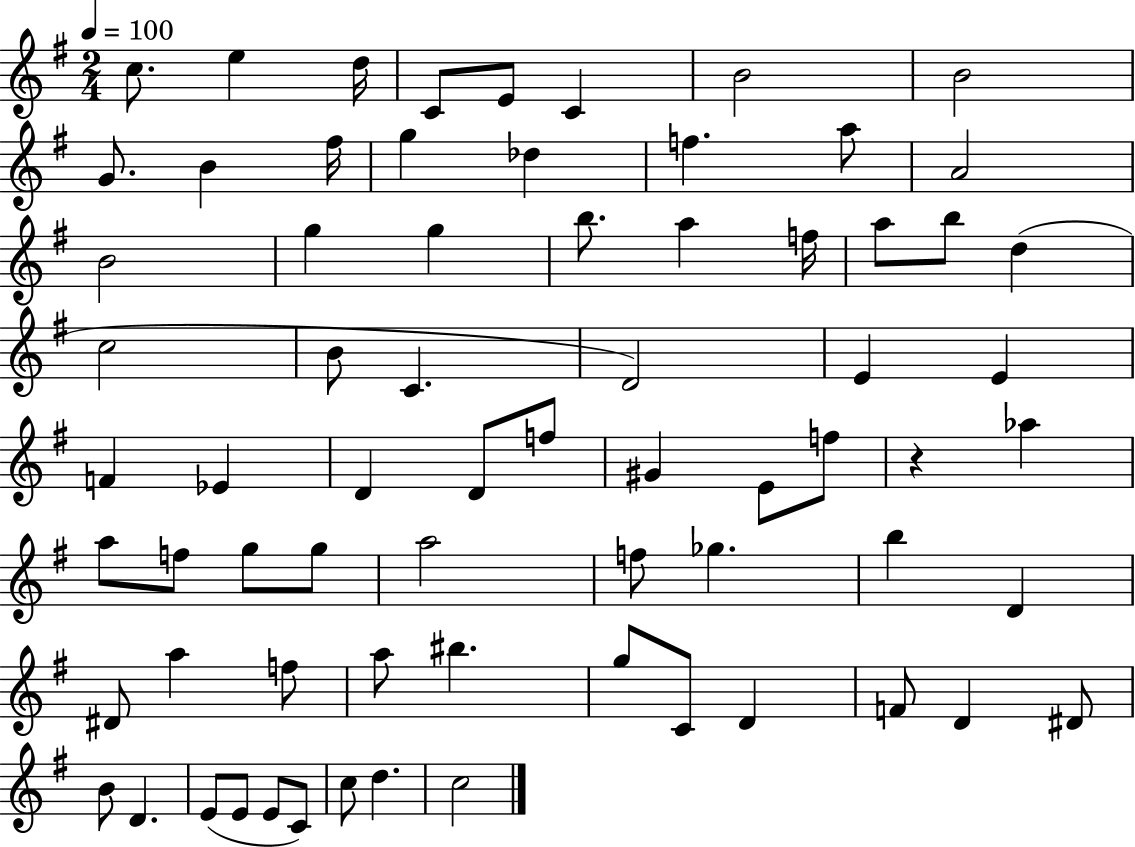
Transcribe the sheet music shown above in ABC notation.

X:1
T:
M:2/4
L:1/8
Q:1/4=100
K:G
c3/2 e2 d/2 | C E C2 | B4 | B4 |
G3/2 B2 f/2 | g2 _d2 | =f3 a | A4 |
B4 | g2 g2 | b3/2 a2 =f/2 | a b (d2 |
c4 | B C3 | D4) | E2 E2 |
=F2 _E2 | D2 D =f | ^G2 E =f | z2 _a2 |
a =f g g | a4 | =f _g3 | b2 D2 |
^D a2 =f | a ^b3 | g C D2 | =F D2 ^D |
B D3 | (E E E C) | c d3 | c4 |]